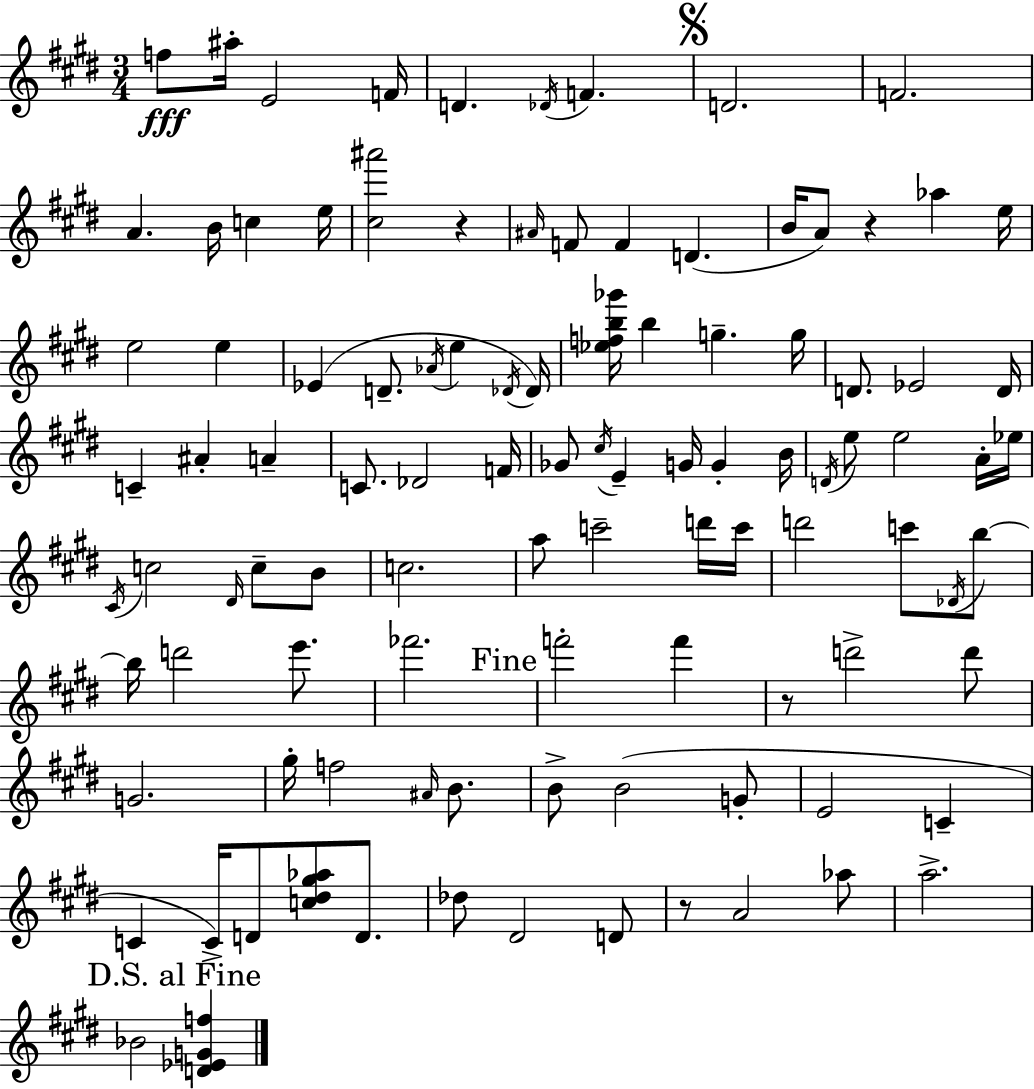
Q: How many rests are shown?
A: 4